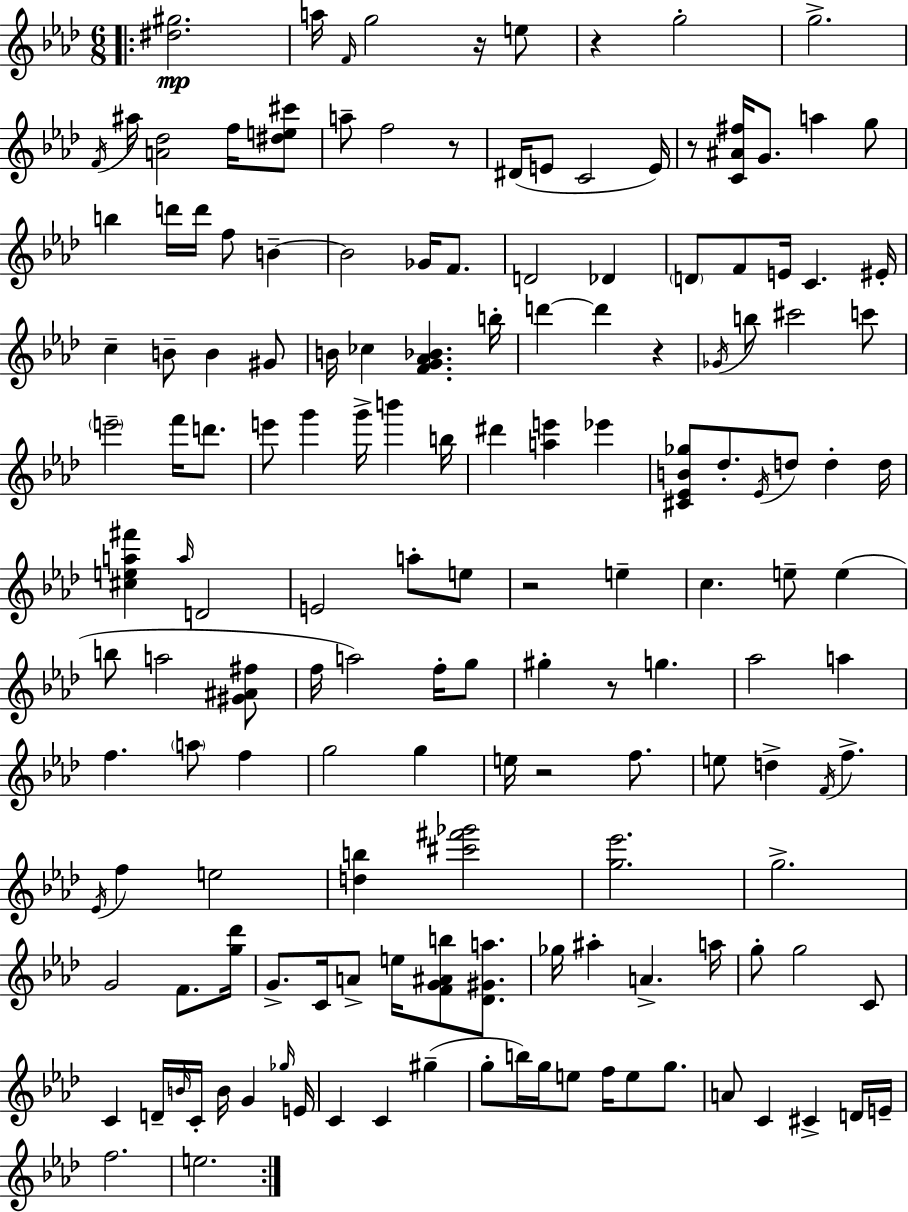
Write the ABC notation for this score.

X:1
T:
M:6/8
L:1/8
K:Ab
|: !mp![^d^g]6 | =a/2 {F/2} g4 z/2 =e | z2 .g4 | !accent!g6 |
{/F/2} ^a/2 [=Ad]4 f/2 [^d=e^c'] | !tenuto!=a f4 z | (^D/2 =E C4 =E/2) | z [C^A^f]/2 G3/2 =a2 g |
=b2 =d'/2 =d'/2 f !tenuto!=B2- | =B4 _G/2 F3/2 | =D4 _D2 | =D F =E/2 C3 .^E/2 |
!tenuto!c2 !tenuto!=B =B2 ^G | =B/2 _c2 [FGA_B]3 .=b/2 | =d'2- =d'2 z2 | {/_G/2} =b ^c'4 =c' |
!tenuto!=e'4 f'/2 =d'3/2 | =e' g'2 !accent!g'/2 =b'2 =b/2 | ^d'2 [=a=e']2 _e'2 | [^CE=B_g] .d3/2 {/E/2} =d .=d2 =d/2 |
[^c=e=a^f']2 {=a/2} =D4 | =E4 .=a =e | z4 !tenuto!=e2 | c3 !tenuto!=e (=e2 |
=b =a4 [^G^A^f] | f/2 =a4) .f/2 g | .^g2 z =g3 | a4 =a2 |
f3 =a f2 | g4 g2 | =e/2 z4 f3/2 | =e !accent!=d2 {/F/2} !accent!f3 |
{/E/2} f2 =e4 | [=d=b]2 [^c'^f'_g']4 | [ge']6 | !accent!g6 |
G4 F3/2 [gd']/2 | !accent!G3/2 C/2 !accent!=A =e/2 [FG^A=b] [D^G=a]3/2 | _g/2 .^a2 !accent!=A3 =a/2 | .g g4 C |
C2 !tenuto!=D/2 {=B/2} .C/2 =B/2 G2 {_g/2} =E/2 | C2 C2 (!tenuto!^g2 | .g =b/2) g/2 =e f/2 =e g3/2 | =A C2 !accent!^C2 =D/2 !tenuto!=E/2 |
f6 | =e6 :|